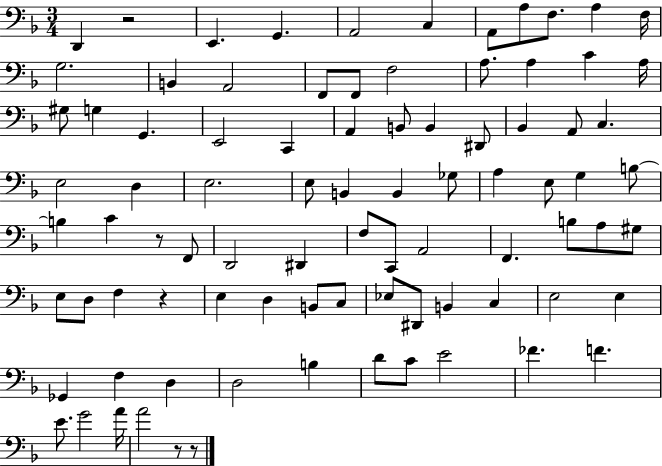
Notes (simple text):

D2/q R/h E2/q. G2/q. A2/h C3/q A2/e A3/e F3/e. A3/q F3/s G3/h. B2/q A2/h F2/e F2/e F3/h A3/e. A3/q C4/q A3/s G#3/e G3/q G2/q. E2/h C2/q A2/q B2/e B2/q D#2/e Bb2/q A2/e C3/q. E3/h D3/q E3/h. E3/e B2/q B2/q Gb3/e A3/q E3/e G3/q B3/e B3/q C4/q R/e F2/e D2/h D#2/q F3/e C2/e A2/h F2/q. B3/e A3/e G#3/e E3/e D3/e F3/q R/q E3/q D3/q B2/e C3/e Eb3/e D#2/e B2/q C3/q E3/h E3/q Gb2/q F3/q D3/q D3/h B3/q D4/e C4/e E4/h Fb4/q. F4/q. E4/e. G4/h A4/s A4/h R/e R/e